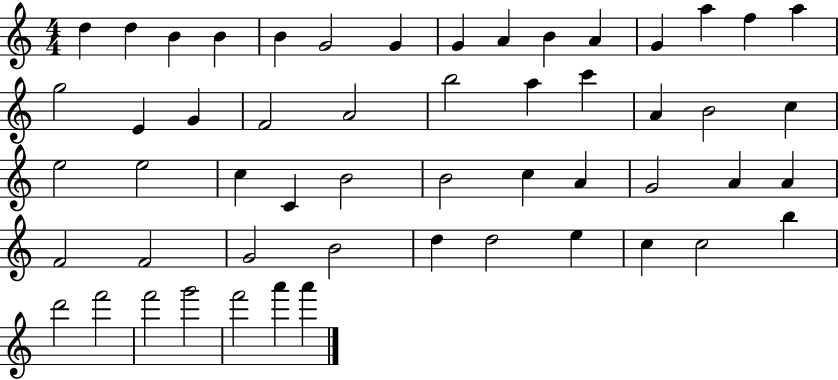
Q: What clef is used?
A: treble